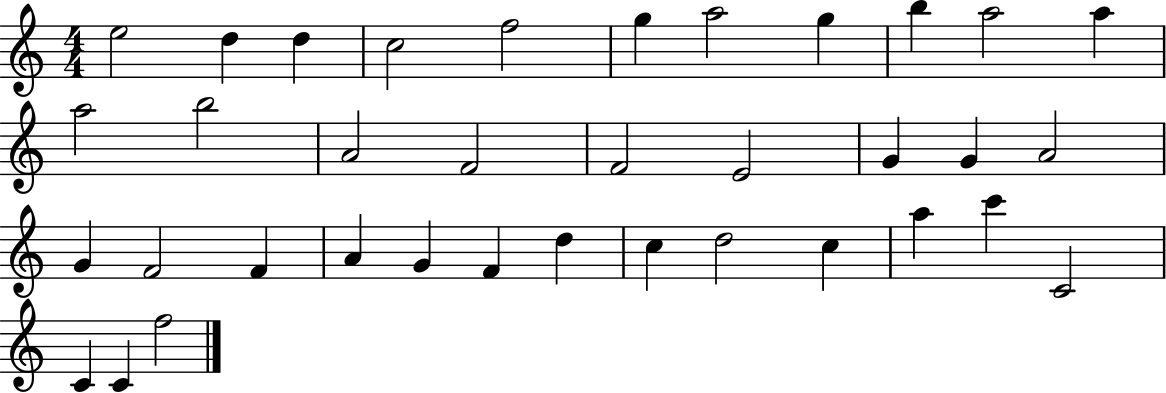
{
  \clef treble
  \numericTimeSignature
  \time 4/4
  \key c \major
  e''2 d''4 d''4 | c''2 f''2 | g''4 a''2 g''4 | b''4 a''2 a''4 | \break a''2 b''2 | a'2 f'2 | f'2 e'2 | g'4 g'4 a'2 | \break g'4 f'2 f'4 | a'4 g'4 f'4 d''4 | c''4 d''2 c''4 | a''4 c'''4 c'2 | \break c'4 c'4 f''2 | \bar "|."
}